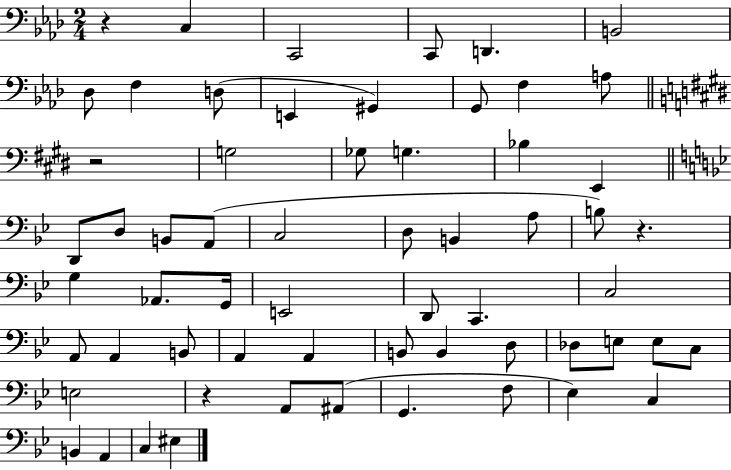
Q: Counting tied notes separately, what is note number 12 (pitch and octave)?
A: F3